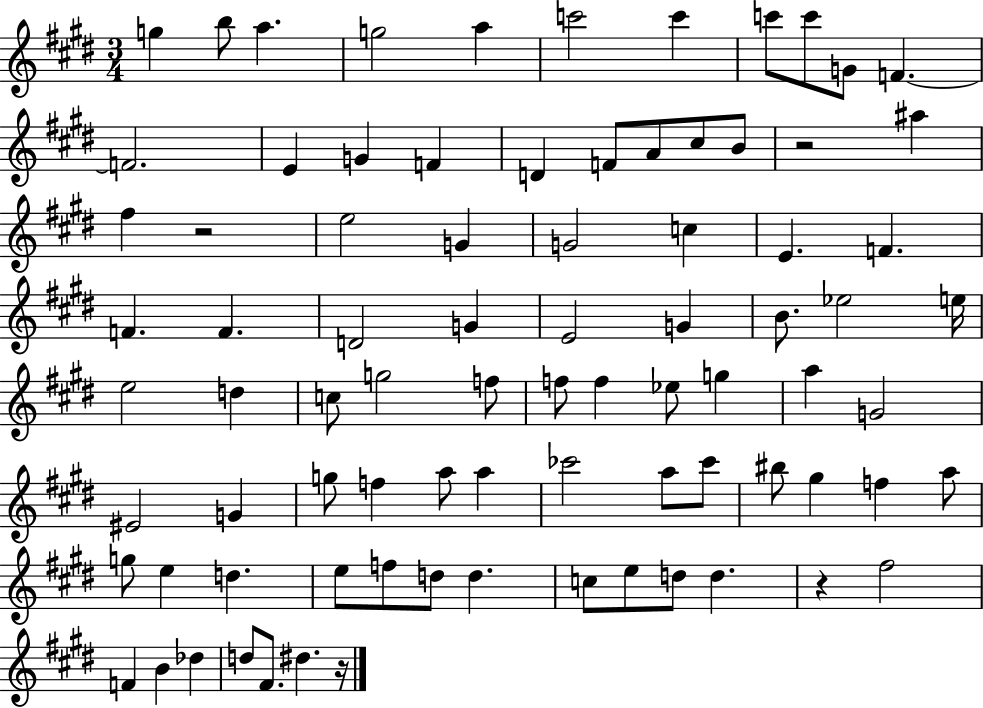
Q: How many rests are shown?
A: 4